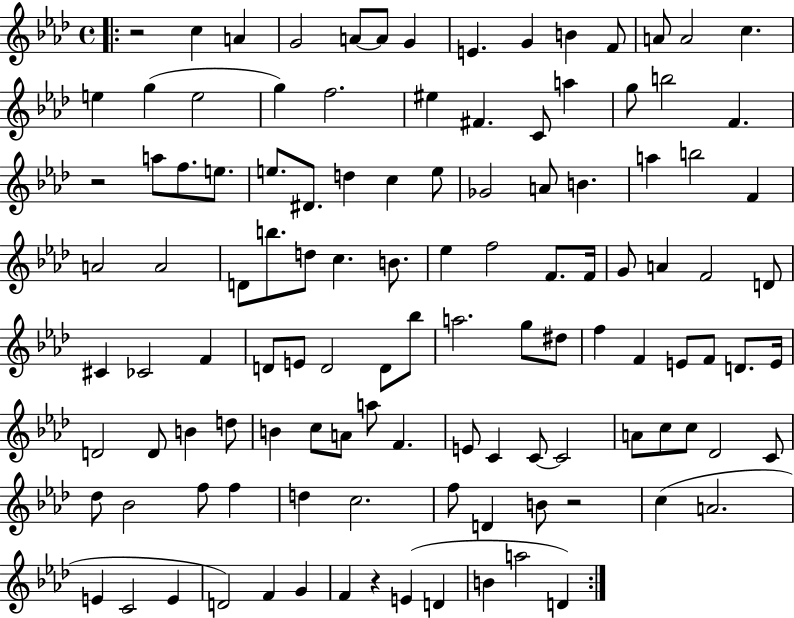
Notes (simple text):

R/h C5/q A4/q G4/h A4/e A4/e G4/q E4/q. G4/q B4/q F4/e A4/e A4/h C5/q. E5/q G5/q E5/h G5/q F5/h. E#5/q F#4/q. C4/e A5/q G5/e B5/h F4/q. R/h A5/e F5/e. E5/e. E5/e. D#4/e. D5/q C5/q E5/e Gb4/h A4/e B4/q. A5/q B5/h F4/q A4/h A4/h D4/e B5/e. D5/e C5/q. B4/e. Eb5/q F5/h F4/e. F4/s G4/e A4/q F4/h D4/e C#4/q Cb4/h F4/q D4/e E4/e D4/h D4/e Bb5/e A5/h. G5/e D#5/e F5/q F4/q E4/e F4/e D4/e. E4/s D4/h D4/e B4/q D5/e B4/q C5/e A4/e A5/e F4/q. E4/e C4/q C4/e C4/h A4/e C5/e C5/e Db4/h C4/e Db5/e Bb4/h F5/e F5/q D5/q C5/h. F5/e D4/q B4/e R/h C5/q A4/h. E4/q C4/h E4/q D4/h F4/q G4/q F4/q R/q E4/q D4/q B4/q A5/h D4/q